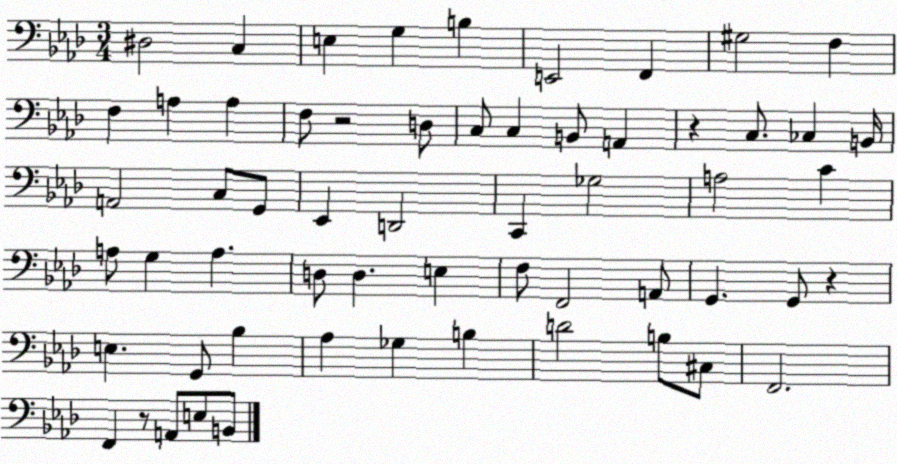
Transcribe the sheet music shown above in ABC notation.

X:1
T:
M:3/4
L:1/8
K:Ab clef=bass
^D,4 C,2 | =E,2 G,2 =B,2 | =E,,4 F,,2 | ^G,4 F,2 |
F,2 =A,2 =A,2 | F, z4 =D, | C, C,2 =B,, =A,,2 | z2 C,3/2 _C,2 =B,,/2 |
=A,,4 C, G,, | E,,2 =D,,4 | C,,2 _G,4 | =A,4 C2 |
=A, G,2 =A,3 | =D, =D,3 =E,2 | F, F,,4 =A,, | G,,3 G,, z2 |
=E,3 G,, B,2 | A,2 _G,2 =B,2 | =D4 =B, ^C, | F,,6 |
F,,2 z =A,, =E, =B,, |]